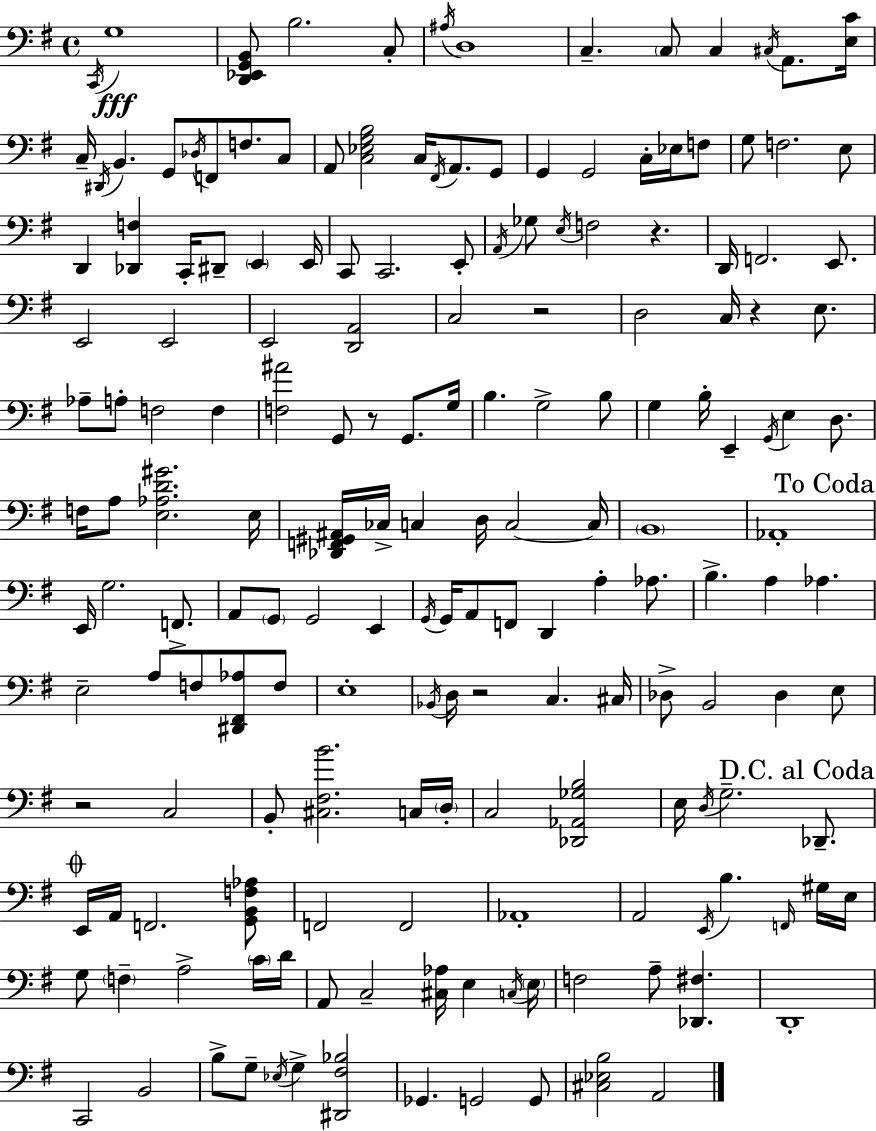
{C2/s} G3/w [D2,Eb2,G2,B2]/e B3/h. C3/e {A#3/s} D3/w C3/q. C3/e C3/q {C#3/s} A2/e. [E3,C4]/s C3/s {D#2/s} B2/q. G2/e {Db3/s} F2/e F3/e. C3/e A2/e [C3,Eb3,G3,B3]/h C3/s {F#2/s} A2/e. G2/e G2/q G2/h C3/s Eb3/s F3/e G3/e F3/h. E3/e D2/q [Db2,F3]/q C2/s D#2/e E2/q E2/s C2/e C2/h. E2/e {A2/s} Gb3/e {E3/s} F3/h R/q. D2/s F2/h. E2/e. E2/h E2/h E2/h [D2,A2]/h C3/h R/h D3/h C3/s R/q E3/e. Ab3/e A3/e F3/h F3/q [F3,A#4]/h G2/e R/e G2/e. G3/s B3/q. G3/h B3/e G3/q B3/s E2/q {G2/s} E3/q D3/e. F3/s A3/e [E3,Ab3,D4,G#4]/h. E3/s [Db2,F2,G#2,A#2]/s Cb3/s C3/q D3/s C3/h C3/s B2/w Ab2/w E2/s G3/h. F2/e. A2/e G2/e G2/h E2/q {G2/s} G2/s A2/e F2/e D2/q A3/q Ab3/e. B3/q. A3/q Ab3/q. E3/h A3/e F3/e [D#2,F#2,Ab3]/e F3/e E3/w {Bb2/s} D3/s R/h C3/q. C#3/s Db3/e B2/h Db3/q E3/e R/h C3/h B2/e [C#3,F#3,B4]/h. C3/s D3/s C3/h [Db2,Ab2,Gb3,B3]/h E3/s {D3/s} G3/h. Db2/e. E2/s A2/s F2/h. [G2,B2,F3,Ab3]/e F2/h F2/h Ab2/w A2/h {E2/s} B3/q. {F2/s} G#3/s E3/s G3/e F3/q A3/h C4/s D4/s A2/e C3/h [C#3,Ab3]/s E3/q {C3/s} E3/s F3/h A3/e [Db2,F#3]/q. D2/w C2/h B2/h B3/e G3/e {Eb3/s} G3/q [D#2,F#3,Bb3]/h Gb2/q. G2/h G2/e [C#3,Eb3,B3]/h A2/h